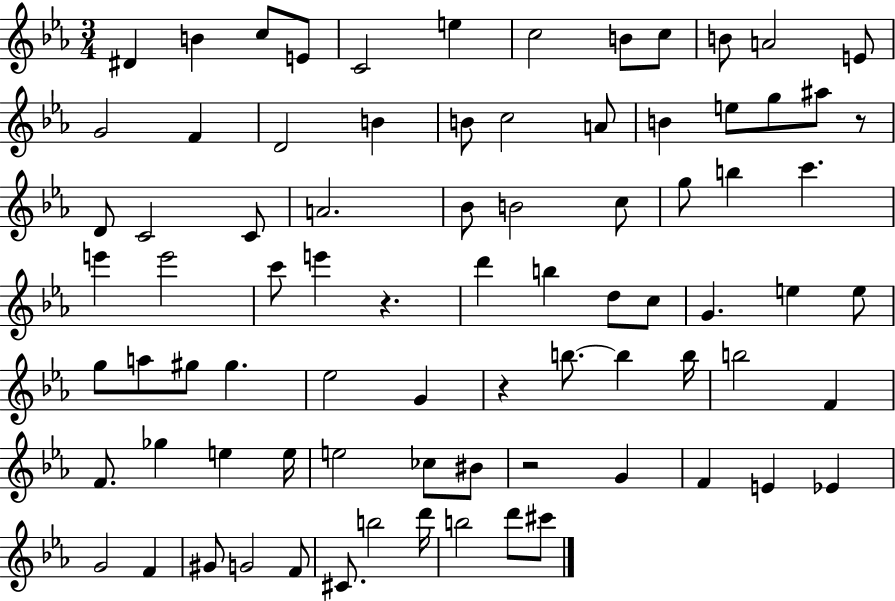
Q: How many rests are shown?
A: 4